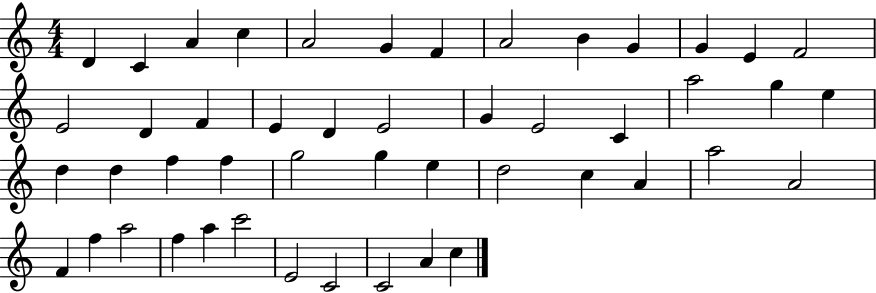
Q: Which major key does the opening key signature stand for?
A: C major